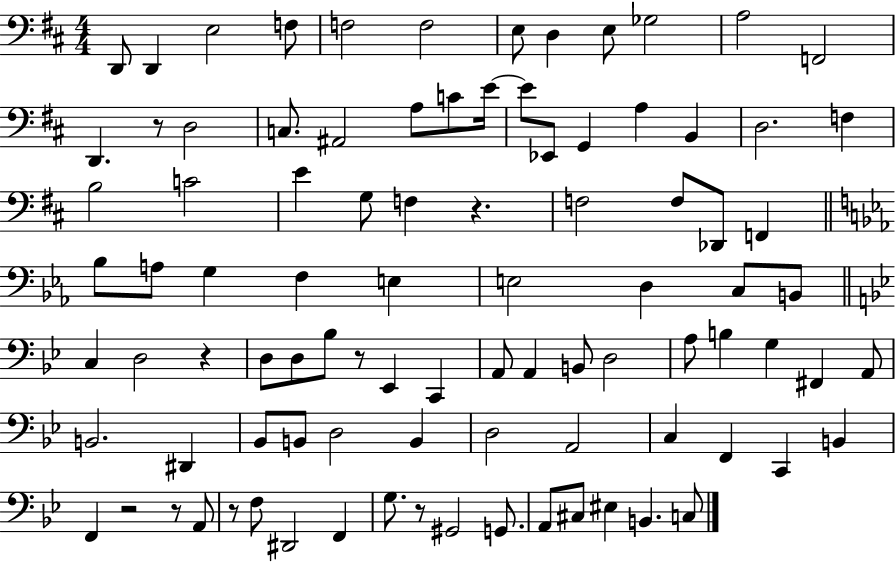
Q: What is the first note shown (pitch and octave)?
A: D2